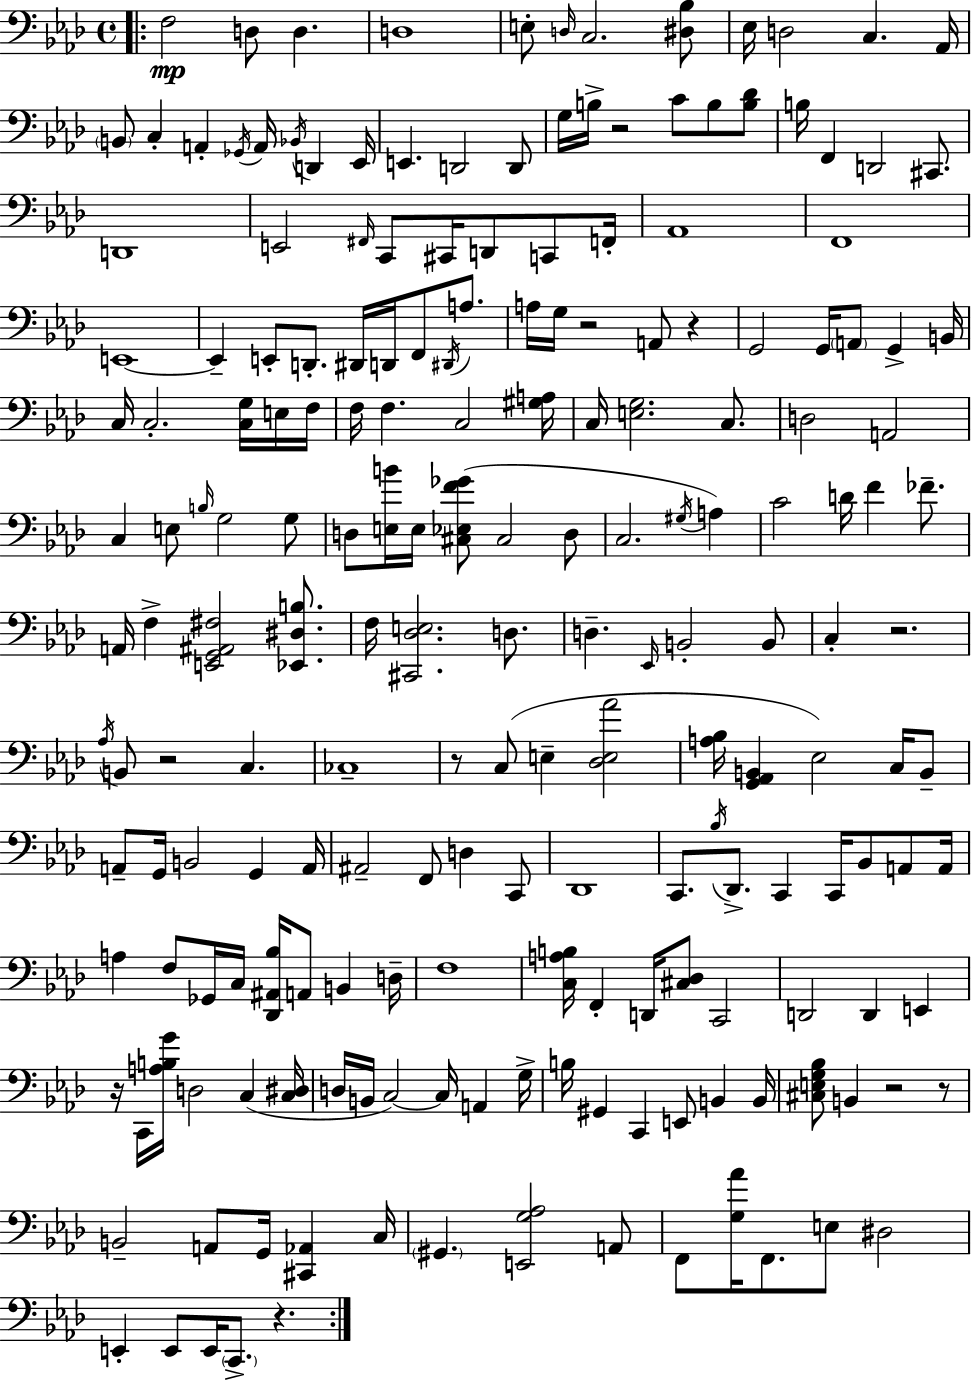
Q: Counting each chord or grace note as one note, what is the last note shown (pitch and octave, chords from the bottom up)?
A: C2